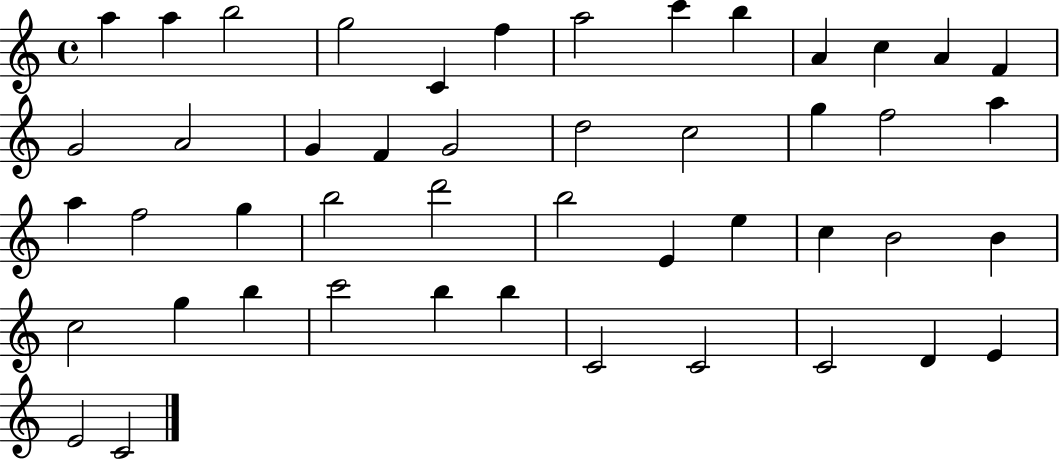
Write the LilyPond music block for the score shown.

{
  \clef treble
  \time 4/4
  \defaultTimeSignature
  \key c \major
  a''4 a''4 b''2 | g''2 c'4 f''4 | a''2 c'''4 b''4 | a'4 c''4 a'4 f'4 | \break g'2 a'2 | g'4 f'4 g'2 | d''2 c''2 | g''4 f''2 a''4 | \break a''4 f''2 g''4 | b''2 d'''2 | b''2 e'4 e''4 | c''4 b'2 b'4 | \break c''2 g''4 b''4 | c'''2 b''4 b''4 | c'2 c'2 | c'2 d'4 e'4 | \break e'2 c'2 | \bar "|."
}